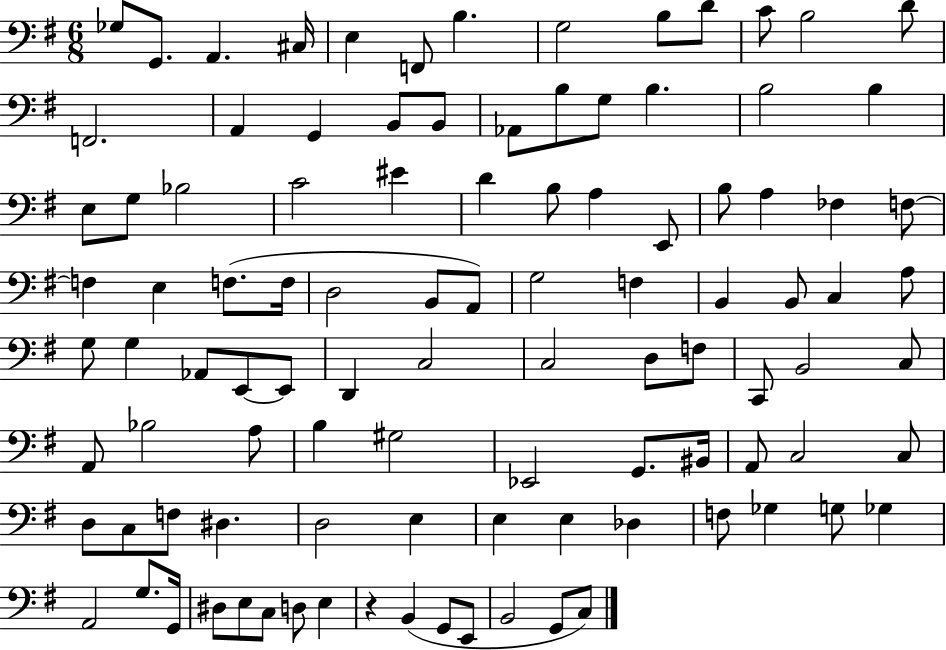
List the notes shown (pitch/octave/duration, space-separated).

Gb3/e G2/e. A2/q. C#3/s E3/q F2/e B3/q. G3/h B3/e D4/e C4/e B3/h D4/e F2/h. A2/q G2/q B2/e B2/e Ab2/e B3/e G3/e B3/q. B3/h B3/q E3/e G3/e Bb3/h C4/h E#4/q D4/q B3/e A3/q E2/e B3/e A3/q Fb3/q F3/e F3/q E3/q F3/e. F3/s D3/h B2/e A2/e G3/h F3/q B2/q B2/e C3/q A3/e G3/e G3/q Ab2/e E2/e E2/e D2/q C3/h C3/h D3/e F3/e C2/e B2/h C3/e A2/e Bb3/h A3/e B3/q G#3/h Eb2/h G2/e. B#2/s A2/e C3/h C3/e D3/e C3/e F3/e D#3/q. D3/h E3/q E3/q E3/q Db3/q F3/e Gb3/q G3/e Gb3/q A2/h G3/e. G2/s D#3/e E3/e C3/e D3/e E3/q R/q B2/q G2/e E2/e B2/h G2/e C3/e